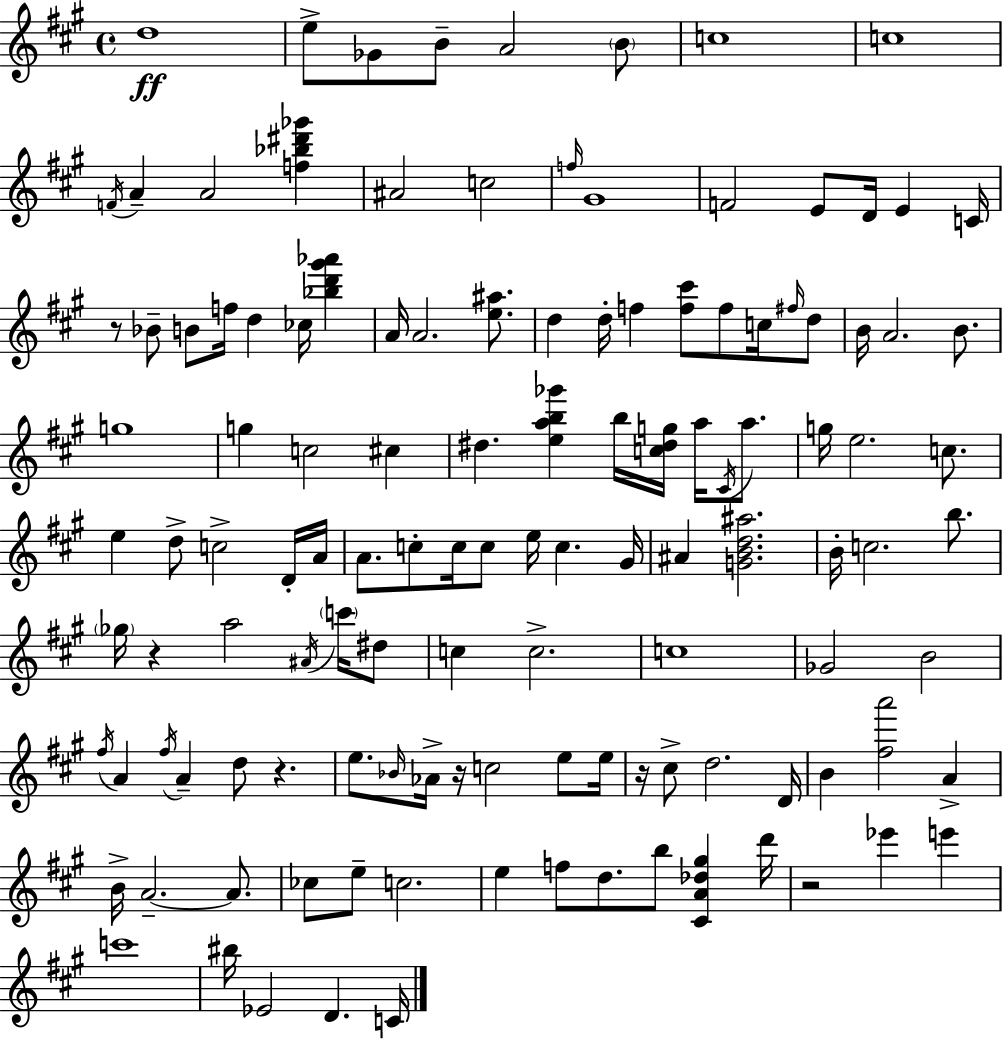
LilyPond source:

{
  \clef treble
  \time 4/4
  \defaultTimeSignature
  \key a \major
  d''1\ff | e''8-> ges'8 b'8-- a'2 \parenthesize b'8 | c''1 | c''1 | \break \acciaccatura { f'16 } a'4-- a'2 <f'' bes'' dis''' ges'''>4 | ais'2 c''2 | \grace { f''16 } gis'1 | f'2 e'8 d'16 e'4 c'16 | \break r8 bes'8-- b'8 f''16 d''4 ces''16 <bes'' d''' gis''' aes'''>4 | a'16 a'2. <e'' ais''>8. | d''4 d''16-. f''4 <f'' cis'''>8 f''8 c''16 \grace { fis''16 } d''8 | b'16 a'2. b'8. | \break g''1 | g''4 c''2 cis''4 | dis''4. <e'' a'' b'' ges'''>4 b''16 <c'' dis'' g''>16 a''16 \acciaccatura { cis'16 } a''8. | g''16 e''2. c''8. | \break e''4 d''8-> c''2-> d'16-. a'16 | a'8. c''8-. c''16 c''8 e''16 c''4. gis'16 | ais'4 <g' b' d'' ais''>2. | b'16-. c''2. b''8. | \break \parenthesize ges''16 r4 a''2 \acciaccatura { ais'16 } \parenthesize c'''16 dis''8 | c''4 c''2.-> | c''1 | ges'2 b'2 | \break \acciaccatura { fis''16 } a'4 \acciaccatura { fis''16 } a'4-- d''8 r4. | e''8. \grace { bes'16 } aes'16-> r16 c''2 e''8 e''16 | r16 cis''8-> d''2. d'16 | b'4 <fis'' a'''>2 a'4-> | \break b'16-> a'2.--~ a'8. | ces''8 e''8-- c''2. | e''4 f''8 d''8. b''8 <cis' a' des'' gis''>4 d'''16 | r2 ees'''4 e'''4 | \break c'''1 | bis''16 ees'2 d'4. c'16 | \bar "|."
}